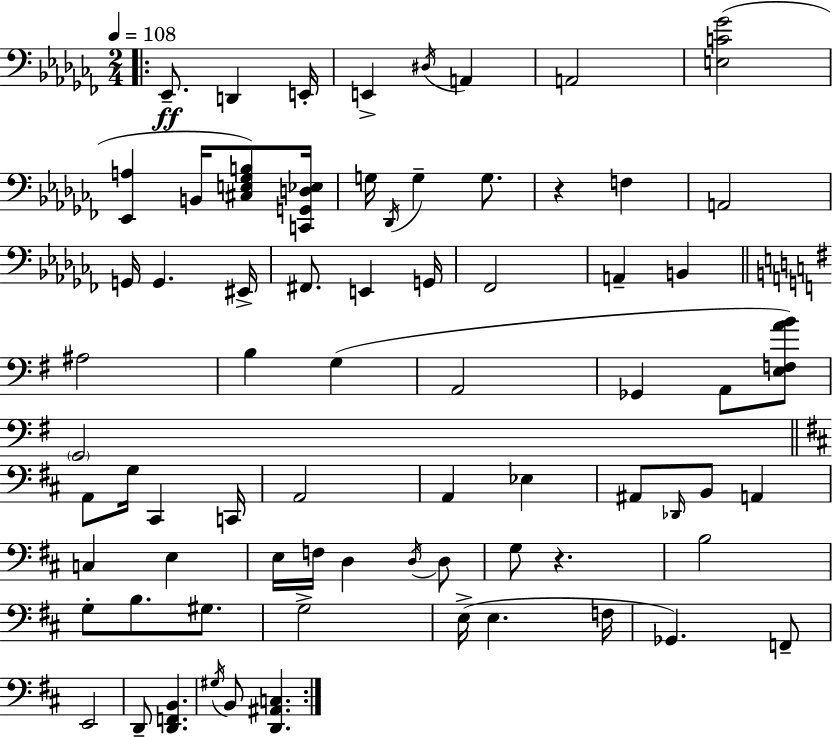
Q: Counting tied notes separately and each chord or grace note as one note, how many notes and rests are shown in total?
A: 72